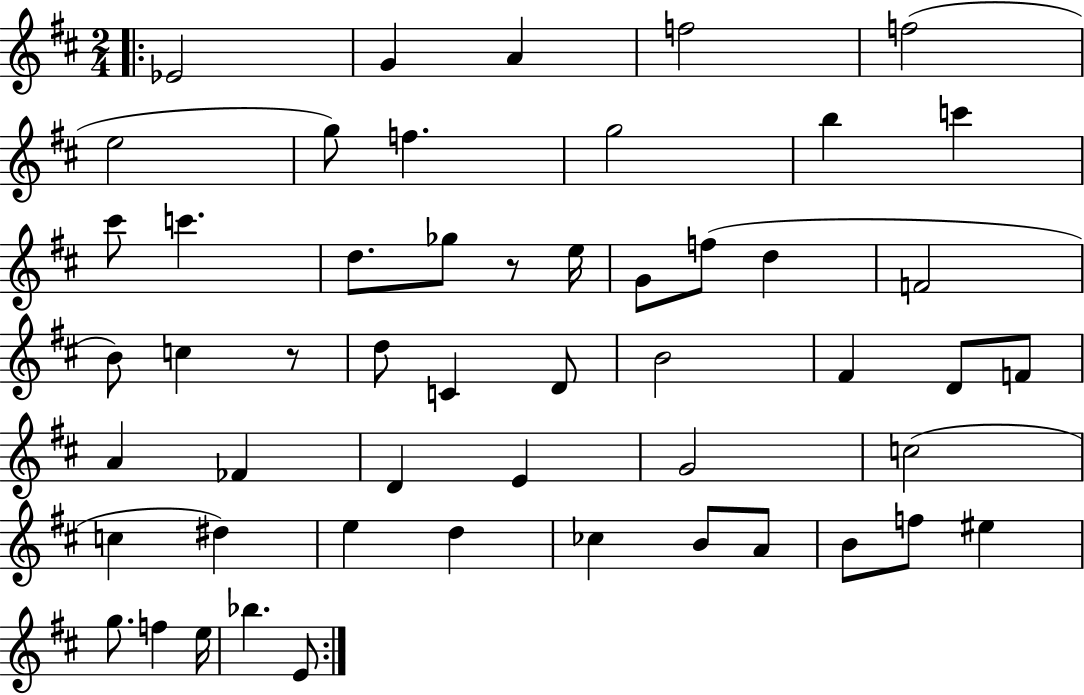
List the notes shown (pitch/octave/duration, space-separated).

Eb4/h G4/q A4/q F5/h F5/h E5/h G5/e F5/q. G5/h B5/q C6/q C#6/e C6/q. D5/e. Gb5/e R/e E5/s G4/e F5/e D5/q F4/h B4/e C5/q R/e D5/e C4/q D4/e B4/h F#4/q D4/e F4/e A4/q Fb4/q D4/q E4/q G4/h C5/h C5/q D#5/q E5/q D5/q Cb5/q B4/e A4/e B4/e F5/e E#5/q G5/e. F5/q E5/s Bb5/q. E4/e